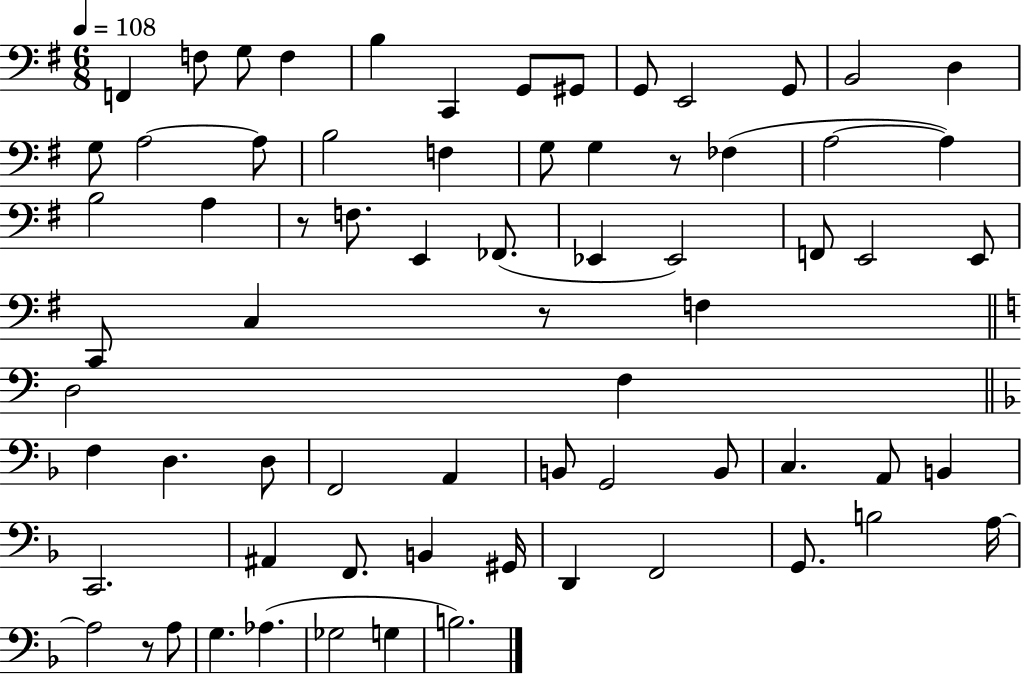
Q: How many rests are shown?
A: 4